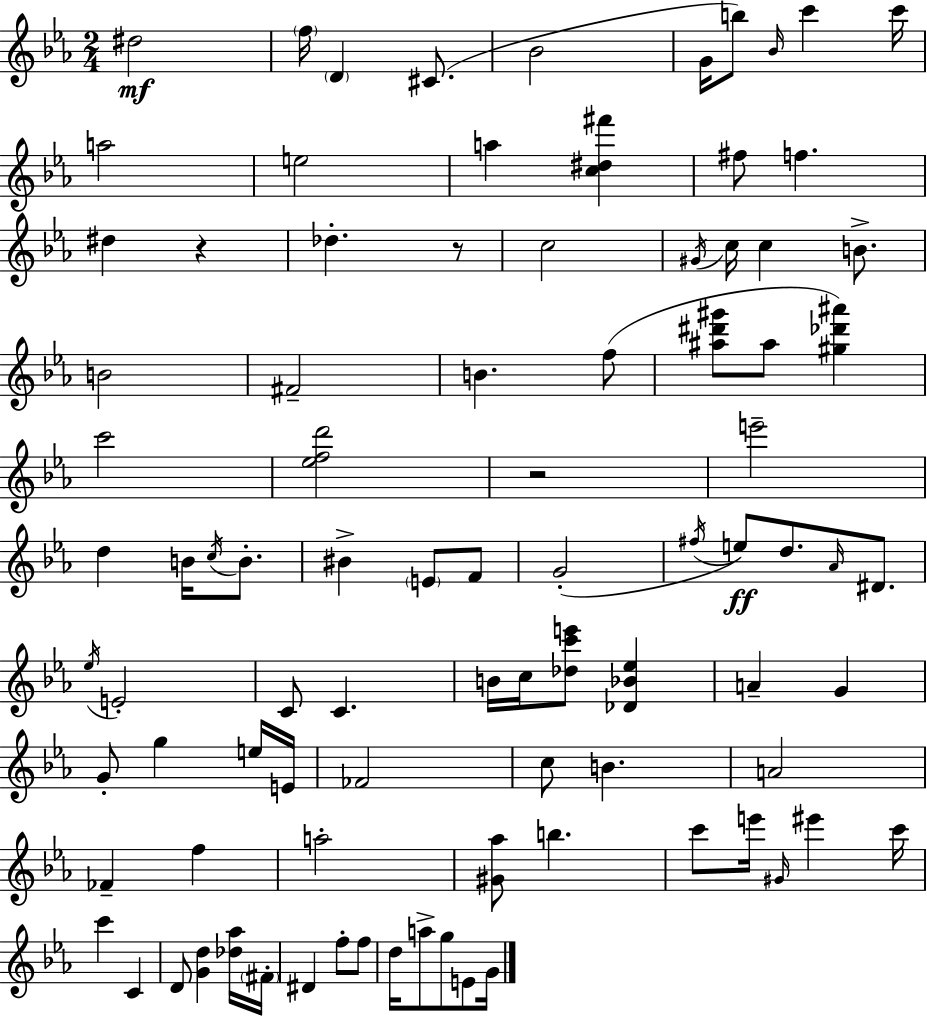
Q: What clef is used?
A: treble